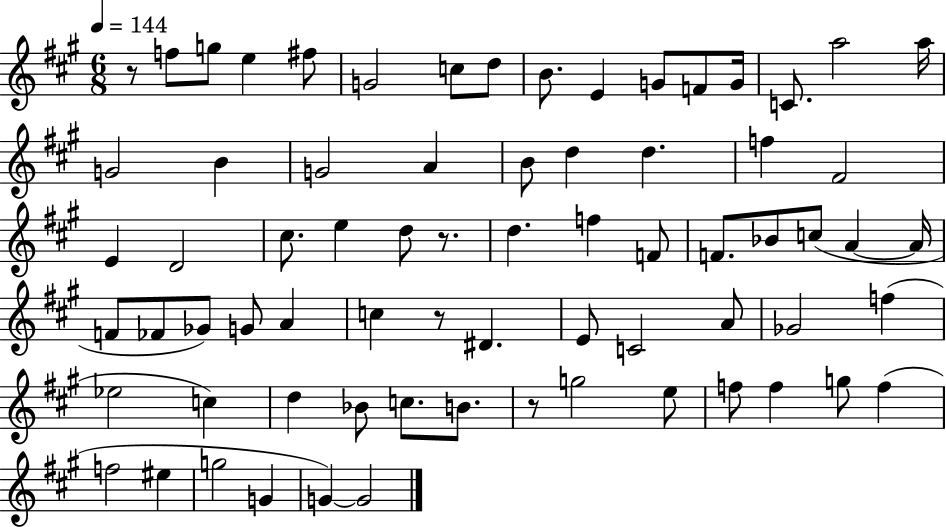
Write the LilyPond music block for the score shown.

{
  \clef treble
  \numericTimeSignature
  \time 6/8
  \key a \major
  \tempo 4 = 144
  r8 f''8 g''8 e''4 fis''8 | g'2 c''8 d''8 | b'8. e'4 g'8 f'8 g'16 | c'8. a''2 a''16 | \break g'2 b'4 | g'2 a'4 | b'8 d''4 d''4. | f''4 fis'2 | \break e'4 d'2 | cis''8. e''4 d''8 r8. | d''4. f''4 f'8 | f'8. bes'8 c''8( a'4~ a'16 | \break f'8 fes'8 ges'8) g'8 a'4 | c''4 r8 dis'4. | e'8 c'2 a'8 | ges'2 f''4( | \break ees''2 c''4) | d''4 bes'8 c''8. b'8. | r8 g''2 e''8 | f''8 f''4 g''8 f''4( | \break f''2 eis''4 | g''2 g'4 | g'4~) g'2 | \bar "|."
}